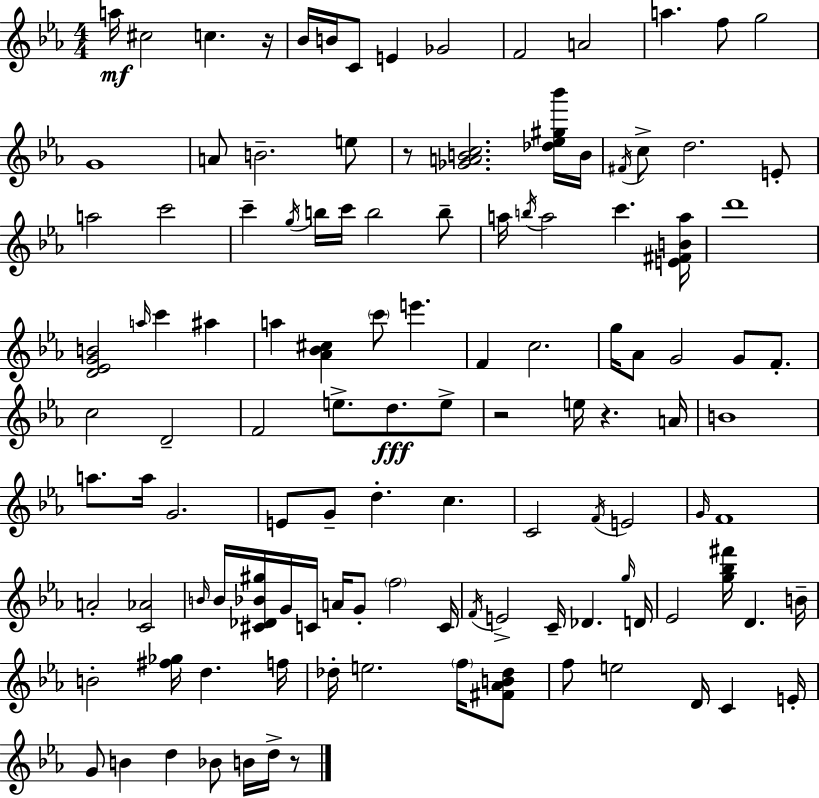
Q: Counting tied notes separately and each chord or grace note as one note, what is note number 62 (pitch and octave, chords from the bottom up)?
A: B4